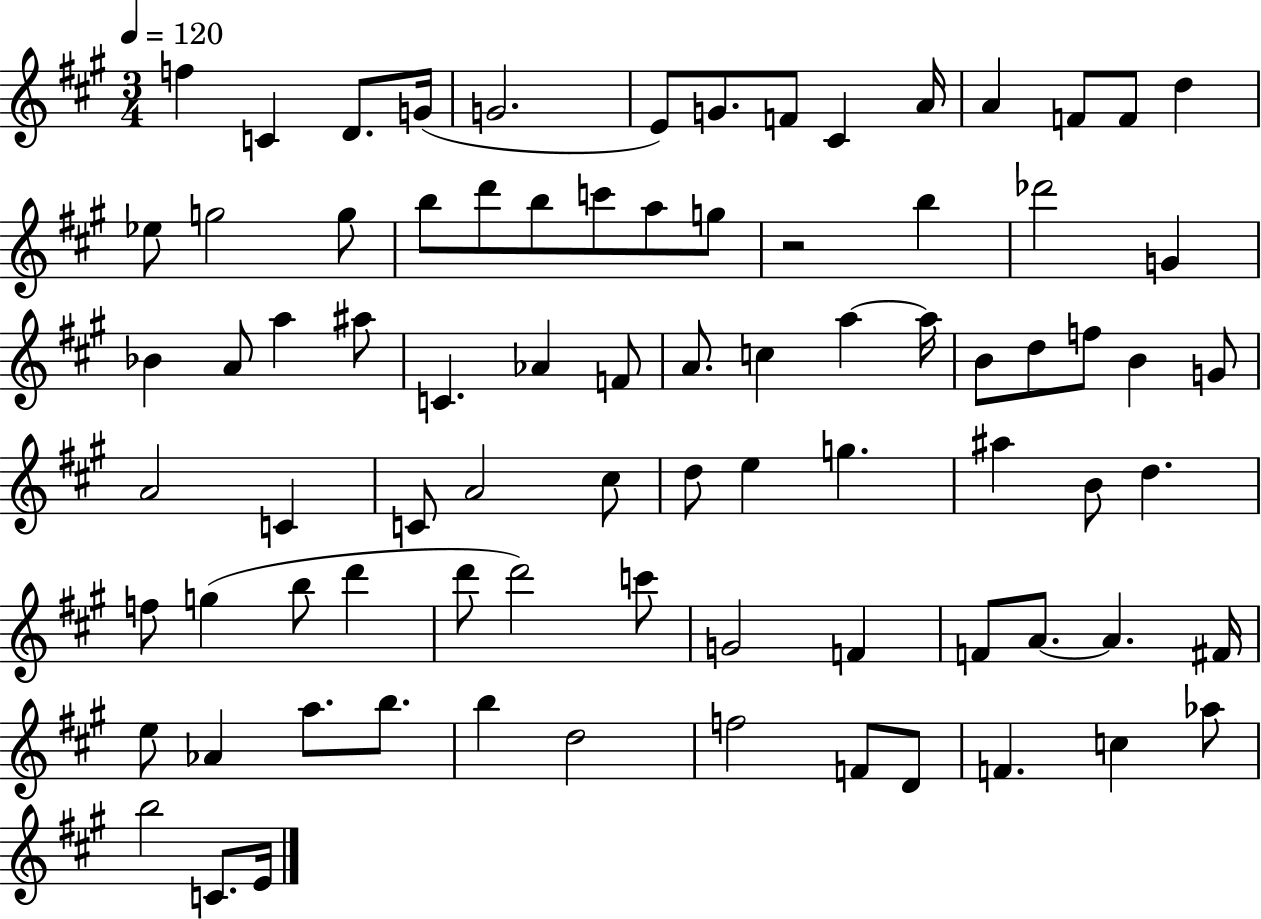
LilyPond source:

{
  \clef treble
  \numericTimeSignature
  \time 3/4
  \key a \major
  \tempo 4 = 120
  f''4 c'4 d'8. g'16( | g'2. | e'8) g'8. f'8 cis'4 a'16 | a'4 f'8 f'8 d''4 | \break ees''8 g''2 g''8 | b''8 d'''8 b''8 c'''8 a''8 g''8 | r2 b''4 | des'''2 g'4 | \break bes'4 a'8 a''4 ais''8 | c'4. aes'4 f'8 | a'8. c''4 a''4~ a''16 | b'8 d''8 f''8 b'4 g'8 | \break a'2 c'4 | c'8 a'2 cis''8 | d''8 e''4 g''4. | ais''4 b'8 d''4. | \break f''8 g''4( b''8 d'''4 | d'''8 d'''2) c'''8 | g'2 f'4 | f'8 a'8.~ a'4. fis'16 | \break e''8 aes'4 a''8. b''8. | b''4 d''2 | f''2 f'8 d'8 | f'4. c''4 aes''8 | \break b''2 c'8. e'16 | \bar "|."
}